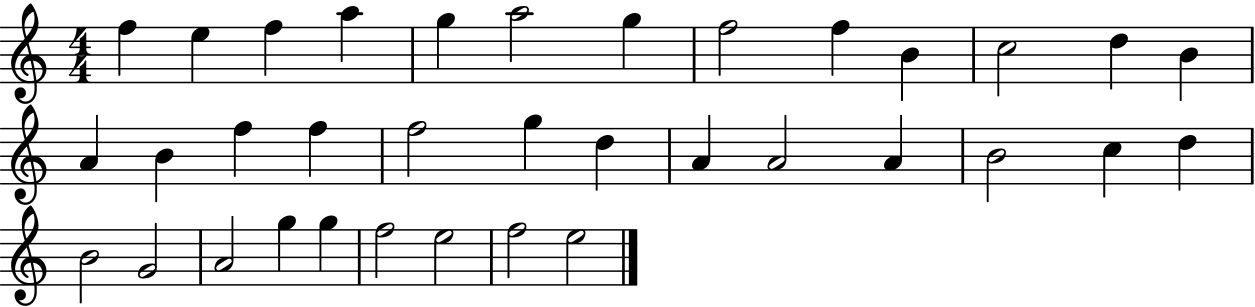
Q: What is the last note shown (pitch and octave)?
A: E5